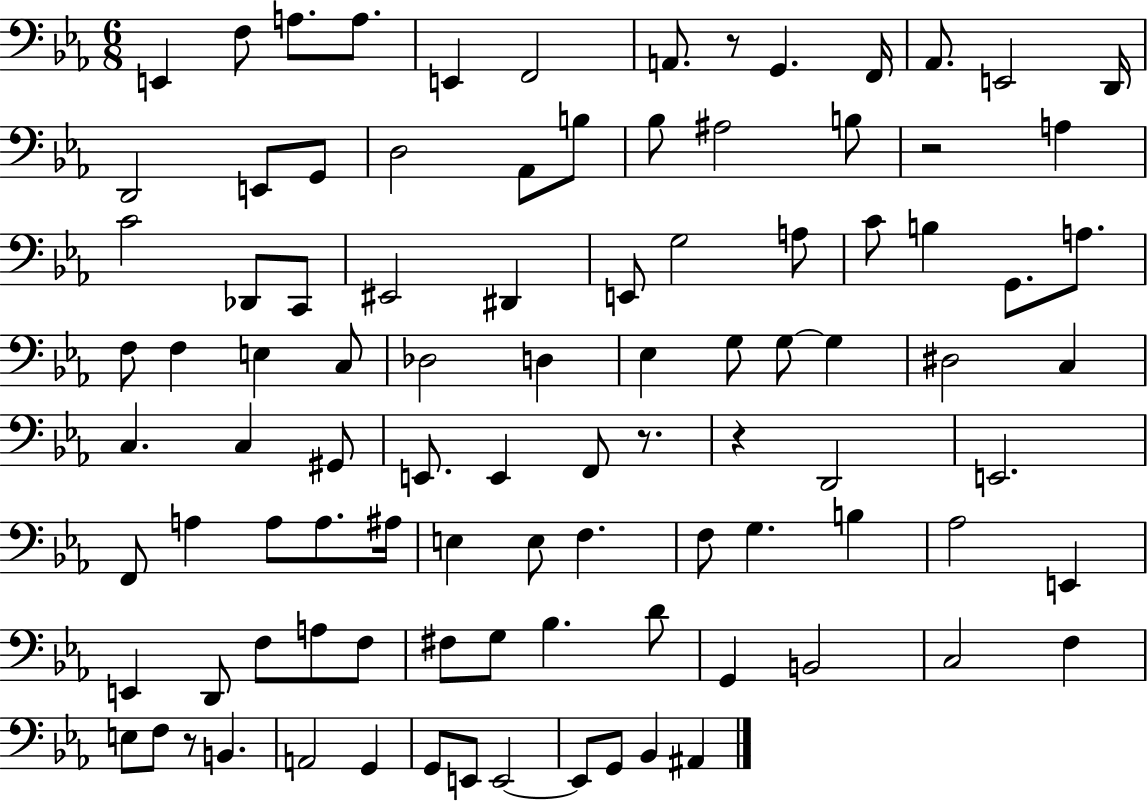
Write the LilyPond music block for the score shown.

{
  \clef bass
  \numericTimeSignature
  \time 6/8
  \key ees \major
  e,4 f8 a8. a8. | e,4 f,2 | a,8. r8 g,4. f,16 | aes,8. e,2 d,16 | \break d,2 e,8 g,8 | d2 aes,8 b8 | bes8 ais2 b8 | r2 a4 | \break c'2 des,8 c,8 | eis,2 dis,4 | e,8 g2 a8 | c'8 b4 g,8. a8. | \break f8 f4 e4 c8 | des2 d4 | ees4 g8 g8~ g4 | dis2 c4 | \break c4. c4 gis,8 | e,8. e,4 f,8 r8. | r4 d,2 | e,2. | \break f,8 a4 a8 a8. ais16 | e4 e8 f4. | f8 g4. b4 | aes2 e,4 | \break e,4 d,8 f8 a8 f8 | fis8 g8 bes4. d'8 | g,4 b,2 | c2 f4 | \break e8 f8 r8 b,4. | a,2 g,4 | g,8 e,8 e,2~ | e,8 g,8 bes,4 ais,4 | \break \bar "|."
}